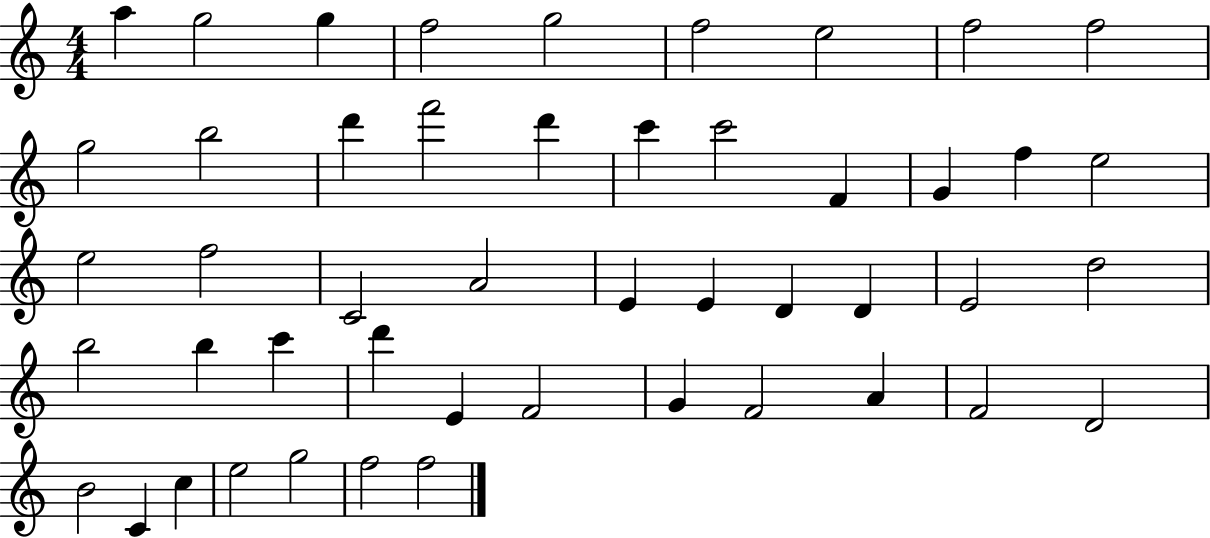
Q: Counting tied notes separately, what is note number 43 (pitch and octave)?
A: C4